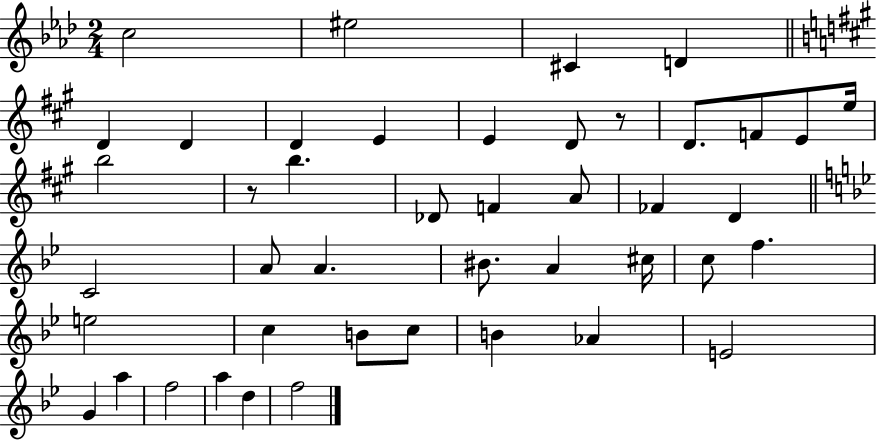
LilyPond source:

{
  \clef treble
  \numericTimeSignature
  \time 2/4
  \key aes \major
  c''2 | eis''2 | cis'4 d'4 | \bar "||" \break \key a \major d'4 d'4 | d'4 e'4 | e'4 d'8 r8 | d'8. f'8 e'8 e''16 | \break b''2 | r8 b''4. | des'8 f'4 a'8 | fes'4 d'4 | \break \bar "||" \break \key g \minor c'2 | a'8 a'4. | bis'8. a'4 cis''16 | c''8 f''4. | \break e''2 | c''4 b'8 c''8 | b'4 aes'4 | e'2 | \break g'4 a''4 | f''2 | a''4 d''4 | f''2 | \break \bar "|."
}